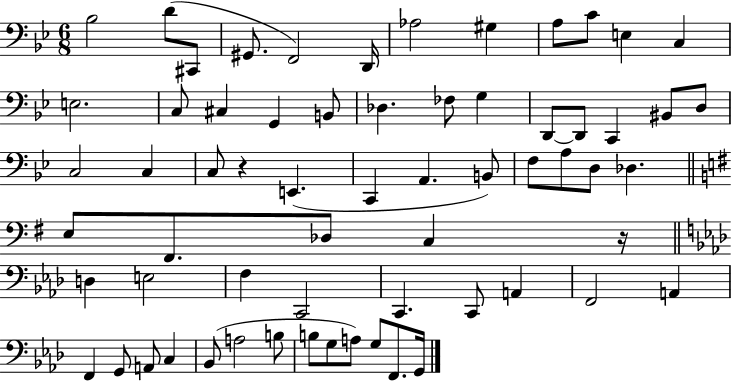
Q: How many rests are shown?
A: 2